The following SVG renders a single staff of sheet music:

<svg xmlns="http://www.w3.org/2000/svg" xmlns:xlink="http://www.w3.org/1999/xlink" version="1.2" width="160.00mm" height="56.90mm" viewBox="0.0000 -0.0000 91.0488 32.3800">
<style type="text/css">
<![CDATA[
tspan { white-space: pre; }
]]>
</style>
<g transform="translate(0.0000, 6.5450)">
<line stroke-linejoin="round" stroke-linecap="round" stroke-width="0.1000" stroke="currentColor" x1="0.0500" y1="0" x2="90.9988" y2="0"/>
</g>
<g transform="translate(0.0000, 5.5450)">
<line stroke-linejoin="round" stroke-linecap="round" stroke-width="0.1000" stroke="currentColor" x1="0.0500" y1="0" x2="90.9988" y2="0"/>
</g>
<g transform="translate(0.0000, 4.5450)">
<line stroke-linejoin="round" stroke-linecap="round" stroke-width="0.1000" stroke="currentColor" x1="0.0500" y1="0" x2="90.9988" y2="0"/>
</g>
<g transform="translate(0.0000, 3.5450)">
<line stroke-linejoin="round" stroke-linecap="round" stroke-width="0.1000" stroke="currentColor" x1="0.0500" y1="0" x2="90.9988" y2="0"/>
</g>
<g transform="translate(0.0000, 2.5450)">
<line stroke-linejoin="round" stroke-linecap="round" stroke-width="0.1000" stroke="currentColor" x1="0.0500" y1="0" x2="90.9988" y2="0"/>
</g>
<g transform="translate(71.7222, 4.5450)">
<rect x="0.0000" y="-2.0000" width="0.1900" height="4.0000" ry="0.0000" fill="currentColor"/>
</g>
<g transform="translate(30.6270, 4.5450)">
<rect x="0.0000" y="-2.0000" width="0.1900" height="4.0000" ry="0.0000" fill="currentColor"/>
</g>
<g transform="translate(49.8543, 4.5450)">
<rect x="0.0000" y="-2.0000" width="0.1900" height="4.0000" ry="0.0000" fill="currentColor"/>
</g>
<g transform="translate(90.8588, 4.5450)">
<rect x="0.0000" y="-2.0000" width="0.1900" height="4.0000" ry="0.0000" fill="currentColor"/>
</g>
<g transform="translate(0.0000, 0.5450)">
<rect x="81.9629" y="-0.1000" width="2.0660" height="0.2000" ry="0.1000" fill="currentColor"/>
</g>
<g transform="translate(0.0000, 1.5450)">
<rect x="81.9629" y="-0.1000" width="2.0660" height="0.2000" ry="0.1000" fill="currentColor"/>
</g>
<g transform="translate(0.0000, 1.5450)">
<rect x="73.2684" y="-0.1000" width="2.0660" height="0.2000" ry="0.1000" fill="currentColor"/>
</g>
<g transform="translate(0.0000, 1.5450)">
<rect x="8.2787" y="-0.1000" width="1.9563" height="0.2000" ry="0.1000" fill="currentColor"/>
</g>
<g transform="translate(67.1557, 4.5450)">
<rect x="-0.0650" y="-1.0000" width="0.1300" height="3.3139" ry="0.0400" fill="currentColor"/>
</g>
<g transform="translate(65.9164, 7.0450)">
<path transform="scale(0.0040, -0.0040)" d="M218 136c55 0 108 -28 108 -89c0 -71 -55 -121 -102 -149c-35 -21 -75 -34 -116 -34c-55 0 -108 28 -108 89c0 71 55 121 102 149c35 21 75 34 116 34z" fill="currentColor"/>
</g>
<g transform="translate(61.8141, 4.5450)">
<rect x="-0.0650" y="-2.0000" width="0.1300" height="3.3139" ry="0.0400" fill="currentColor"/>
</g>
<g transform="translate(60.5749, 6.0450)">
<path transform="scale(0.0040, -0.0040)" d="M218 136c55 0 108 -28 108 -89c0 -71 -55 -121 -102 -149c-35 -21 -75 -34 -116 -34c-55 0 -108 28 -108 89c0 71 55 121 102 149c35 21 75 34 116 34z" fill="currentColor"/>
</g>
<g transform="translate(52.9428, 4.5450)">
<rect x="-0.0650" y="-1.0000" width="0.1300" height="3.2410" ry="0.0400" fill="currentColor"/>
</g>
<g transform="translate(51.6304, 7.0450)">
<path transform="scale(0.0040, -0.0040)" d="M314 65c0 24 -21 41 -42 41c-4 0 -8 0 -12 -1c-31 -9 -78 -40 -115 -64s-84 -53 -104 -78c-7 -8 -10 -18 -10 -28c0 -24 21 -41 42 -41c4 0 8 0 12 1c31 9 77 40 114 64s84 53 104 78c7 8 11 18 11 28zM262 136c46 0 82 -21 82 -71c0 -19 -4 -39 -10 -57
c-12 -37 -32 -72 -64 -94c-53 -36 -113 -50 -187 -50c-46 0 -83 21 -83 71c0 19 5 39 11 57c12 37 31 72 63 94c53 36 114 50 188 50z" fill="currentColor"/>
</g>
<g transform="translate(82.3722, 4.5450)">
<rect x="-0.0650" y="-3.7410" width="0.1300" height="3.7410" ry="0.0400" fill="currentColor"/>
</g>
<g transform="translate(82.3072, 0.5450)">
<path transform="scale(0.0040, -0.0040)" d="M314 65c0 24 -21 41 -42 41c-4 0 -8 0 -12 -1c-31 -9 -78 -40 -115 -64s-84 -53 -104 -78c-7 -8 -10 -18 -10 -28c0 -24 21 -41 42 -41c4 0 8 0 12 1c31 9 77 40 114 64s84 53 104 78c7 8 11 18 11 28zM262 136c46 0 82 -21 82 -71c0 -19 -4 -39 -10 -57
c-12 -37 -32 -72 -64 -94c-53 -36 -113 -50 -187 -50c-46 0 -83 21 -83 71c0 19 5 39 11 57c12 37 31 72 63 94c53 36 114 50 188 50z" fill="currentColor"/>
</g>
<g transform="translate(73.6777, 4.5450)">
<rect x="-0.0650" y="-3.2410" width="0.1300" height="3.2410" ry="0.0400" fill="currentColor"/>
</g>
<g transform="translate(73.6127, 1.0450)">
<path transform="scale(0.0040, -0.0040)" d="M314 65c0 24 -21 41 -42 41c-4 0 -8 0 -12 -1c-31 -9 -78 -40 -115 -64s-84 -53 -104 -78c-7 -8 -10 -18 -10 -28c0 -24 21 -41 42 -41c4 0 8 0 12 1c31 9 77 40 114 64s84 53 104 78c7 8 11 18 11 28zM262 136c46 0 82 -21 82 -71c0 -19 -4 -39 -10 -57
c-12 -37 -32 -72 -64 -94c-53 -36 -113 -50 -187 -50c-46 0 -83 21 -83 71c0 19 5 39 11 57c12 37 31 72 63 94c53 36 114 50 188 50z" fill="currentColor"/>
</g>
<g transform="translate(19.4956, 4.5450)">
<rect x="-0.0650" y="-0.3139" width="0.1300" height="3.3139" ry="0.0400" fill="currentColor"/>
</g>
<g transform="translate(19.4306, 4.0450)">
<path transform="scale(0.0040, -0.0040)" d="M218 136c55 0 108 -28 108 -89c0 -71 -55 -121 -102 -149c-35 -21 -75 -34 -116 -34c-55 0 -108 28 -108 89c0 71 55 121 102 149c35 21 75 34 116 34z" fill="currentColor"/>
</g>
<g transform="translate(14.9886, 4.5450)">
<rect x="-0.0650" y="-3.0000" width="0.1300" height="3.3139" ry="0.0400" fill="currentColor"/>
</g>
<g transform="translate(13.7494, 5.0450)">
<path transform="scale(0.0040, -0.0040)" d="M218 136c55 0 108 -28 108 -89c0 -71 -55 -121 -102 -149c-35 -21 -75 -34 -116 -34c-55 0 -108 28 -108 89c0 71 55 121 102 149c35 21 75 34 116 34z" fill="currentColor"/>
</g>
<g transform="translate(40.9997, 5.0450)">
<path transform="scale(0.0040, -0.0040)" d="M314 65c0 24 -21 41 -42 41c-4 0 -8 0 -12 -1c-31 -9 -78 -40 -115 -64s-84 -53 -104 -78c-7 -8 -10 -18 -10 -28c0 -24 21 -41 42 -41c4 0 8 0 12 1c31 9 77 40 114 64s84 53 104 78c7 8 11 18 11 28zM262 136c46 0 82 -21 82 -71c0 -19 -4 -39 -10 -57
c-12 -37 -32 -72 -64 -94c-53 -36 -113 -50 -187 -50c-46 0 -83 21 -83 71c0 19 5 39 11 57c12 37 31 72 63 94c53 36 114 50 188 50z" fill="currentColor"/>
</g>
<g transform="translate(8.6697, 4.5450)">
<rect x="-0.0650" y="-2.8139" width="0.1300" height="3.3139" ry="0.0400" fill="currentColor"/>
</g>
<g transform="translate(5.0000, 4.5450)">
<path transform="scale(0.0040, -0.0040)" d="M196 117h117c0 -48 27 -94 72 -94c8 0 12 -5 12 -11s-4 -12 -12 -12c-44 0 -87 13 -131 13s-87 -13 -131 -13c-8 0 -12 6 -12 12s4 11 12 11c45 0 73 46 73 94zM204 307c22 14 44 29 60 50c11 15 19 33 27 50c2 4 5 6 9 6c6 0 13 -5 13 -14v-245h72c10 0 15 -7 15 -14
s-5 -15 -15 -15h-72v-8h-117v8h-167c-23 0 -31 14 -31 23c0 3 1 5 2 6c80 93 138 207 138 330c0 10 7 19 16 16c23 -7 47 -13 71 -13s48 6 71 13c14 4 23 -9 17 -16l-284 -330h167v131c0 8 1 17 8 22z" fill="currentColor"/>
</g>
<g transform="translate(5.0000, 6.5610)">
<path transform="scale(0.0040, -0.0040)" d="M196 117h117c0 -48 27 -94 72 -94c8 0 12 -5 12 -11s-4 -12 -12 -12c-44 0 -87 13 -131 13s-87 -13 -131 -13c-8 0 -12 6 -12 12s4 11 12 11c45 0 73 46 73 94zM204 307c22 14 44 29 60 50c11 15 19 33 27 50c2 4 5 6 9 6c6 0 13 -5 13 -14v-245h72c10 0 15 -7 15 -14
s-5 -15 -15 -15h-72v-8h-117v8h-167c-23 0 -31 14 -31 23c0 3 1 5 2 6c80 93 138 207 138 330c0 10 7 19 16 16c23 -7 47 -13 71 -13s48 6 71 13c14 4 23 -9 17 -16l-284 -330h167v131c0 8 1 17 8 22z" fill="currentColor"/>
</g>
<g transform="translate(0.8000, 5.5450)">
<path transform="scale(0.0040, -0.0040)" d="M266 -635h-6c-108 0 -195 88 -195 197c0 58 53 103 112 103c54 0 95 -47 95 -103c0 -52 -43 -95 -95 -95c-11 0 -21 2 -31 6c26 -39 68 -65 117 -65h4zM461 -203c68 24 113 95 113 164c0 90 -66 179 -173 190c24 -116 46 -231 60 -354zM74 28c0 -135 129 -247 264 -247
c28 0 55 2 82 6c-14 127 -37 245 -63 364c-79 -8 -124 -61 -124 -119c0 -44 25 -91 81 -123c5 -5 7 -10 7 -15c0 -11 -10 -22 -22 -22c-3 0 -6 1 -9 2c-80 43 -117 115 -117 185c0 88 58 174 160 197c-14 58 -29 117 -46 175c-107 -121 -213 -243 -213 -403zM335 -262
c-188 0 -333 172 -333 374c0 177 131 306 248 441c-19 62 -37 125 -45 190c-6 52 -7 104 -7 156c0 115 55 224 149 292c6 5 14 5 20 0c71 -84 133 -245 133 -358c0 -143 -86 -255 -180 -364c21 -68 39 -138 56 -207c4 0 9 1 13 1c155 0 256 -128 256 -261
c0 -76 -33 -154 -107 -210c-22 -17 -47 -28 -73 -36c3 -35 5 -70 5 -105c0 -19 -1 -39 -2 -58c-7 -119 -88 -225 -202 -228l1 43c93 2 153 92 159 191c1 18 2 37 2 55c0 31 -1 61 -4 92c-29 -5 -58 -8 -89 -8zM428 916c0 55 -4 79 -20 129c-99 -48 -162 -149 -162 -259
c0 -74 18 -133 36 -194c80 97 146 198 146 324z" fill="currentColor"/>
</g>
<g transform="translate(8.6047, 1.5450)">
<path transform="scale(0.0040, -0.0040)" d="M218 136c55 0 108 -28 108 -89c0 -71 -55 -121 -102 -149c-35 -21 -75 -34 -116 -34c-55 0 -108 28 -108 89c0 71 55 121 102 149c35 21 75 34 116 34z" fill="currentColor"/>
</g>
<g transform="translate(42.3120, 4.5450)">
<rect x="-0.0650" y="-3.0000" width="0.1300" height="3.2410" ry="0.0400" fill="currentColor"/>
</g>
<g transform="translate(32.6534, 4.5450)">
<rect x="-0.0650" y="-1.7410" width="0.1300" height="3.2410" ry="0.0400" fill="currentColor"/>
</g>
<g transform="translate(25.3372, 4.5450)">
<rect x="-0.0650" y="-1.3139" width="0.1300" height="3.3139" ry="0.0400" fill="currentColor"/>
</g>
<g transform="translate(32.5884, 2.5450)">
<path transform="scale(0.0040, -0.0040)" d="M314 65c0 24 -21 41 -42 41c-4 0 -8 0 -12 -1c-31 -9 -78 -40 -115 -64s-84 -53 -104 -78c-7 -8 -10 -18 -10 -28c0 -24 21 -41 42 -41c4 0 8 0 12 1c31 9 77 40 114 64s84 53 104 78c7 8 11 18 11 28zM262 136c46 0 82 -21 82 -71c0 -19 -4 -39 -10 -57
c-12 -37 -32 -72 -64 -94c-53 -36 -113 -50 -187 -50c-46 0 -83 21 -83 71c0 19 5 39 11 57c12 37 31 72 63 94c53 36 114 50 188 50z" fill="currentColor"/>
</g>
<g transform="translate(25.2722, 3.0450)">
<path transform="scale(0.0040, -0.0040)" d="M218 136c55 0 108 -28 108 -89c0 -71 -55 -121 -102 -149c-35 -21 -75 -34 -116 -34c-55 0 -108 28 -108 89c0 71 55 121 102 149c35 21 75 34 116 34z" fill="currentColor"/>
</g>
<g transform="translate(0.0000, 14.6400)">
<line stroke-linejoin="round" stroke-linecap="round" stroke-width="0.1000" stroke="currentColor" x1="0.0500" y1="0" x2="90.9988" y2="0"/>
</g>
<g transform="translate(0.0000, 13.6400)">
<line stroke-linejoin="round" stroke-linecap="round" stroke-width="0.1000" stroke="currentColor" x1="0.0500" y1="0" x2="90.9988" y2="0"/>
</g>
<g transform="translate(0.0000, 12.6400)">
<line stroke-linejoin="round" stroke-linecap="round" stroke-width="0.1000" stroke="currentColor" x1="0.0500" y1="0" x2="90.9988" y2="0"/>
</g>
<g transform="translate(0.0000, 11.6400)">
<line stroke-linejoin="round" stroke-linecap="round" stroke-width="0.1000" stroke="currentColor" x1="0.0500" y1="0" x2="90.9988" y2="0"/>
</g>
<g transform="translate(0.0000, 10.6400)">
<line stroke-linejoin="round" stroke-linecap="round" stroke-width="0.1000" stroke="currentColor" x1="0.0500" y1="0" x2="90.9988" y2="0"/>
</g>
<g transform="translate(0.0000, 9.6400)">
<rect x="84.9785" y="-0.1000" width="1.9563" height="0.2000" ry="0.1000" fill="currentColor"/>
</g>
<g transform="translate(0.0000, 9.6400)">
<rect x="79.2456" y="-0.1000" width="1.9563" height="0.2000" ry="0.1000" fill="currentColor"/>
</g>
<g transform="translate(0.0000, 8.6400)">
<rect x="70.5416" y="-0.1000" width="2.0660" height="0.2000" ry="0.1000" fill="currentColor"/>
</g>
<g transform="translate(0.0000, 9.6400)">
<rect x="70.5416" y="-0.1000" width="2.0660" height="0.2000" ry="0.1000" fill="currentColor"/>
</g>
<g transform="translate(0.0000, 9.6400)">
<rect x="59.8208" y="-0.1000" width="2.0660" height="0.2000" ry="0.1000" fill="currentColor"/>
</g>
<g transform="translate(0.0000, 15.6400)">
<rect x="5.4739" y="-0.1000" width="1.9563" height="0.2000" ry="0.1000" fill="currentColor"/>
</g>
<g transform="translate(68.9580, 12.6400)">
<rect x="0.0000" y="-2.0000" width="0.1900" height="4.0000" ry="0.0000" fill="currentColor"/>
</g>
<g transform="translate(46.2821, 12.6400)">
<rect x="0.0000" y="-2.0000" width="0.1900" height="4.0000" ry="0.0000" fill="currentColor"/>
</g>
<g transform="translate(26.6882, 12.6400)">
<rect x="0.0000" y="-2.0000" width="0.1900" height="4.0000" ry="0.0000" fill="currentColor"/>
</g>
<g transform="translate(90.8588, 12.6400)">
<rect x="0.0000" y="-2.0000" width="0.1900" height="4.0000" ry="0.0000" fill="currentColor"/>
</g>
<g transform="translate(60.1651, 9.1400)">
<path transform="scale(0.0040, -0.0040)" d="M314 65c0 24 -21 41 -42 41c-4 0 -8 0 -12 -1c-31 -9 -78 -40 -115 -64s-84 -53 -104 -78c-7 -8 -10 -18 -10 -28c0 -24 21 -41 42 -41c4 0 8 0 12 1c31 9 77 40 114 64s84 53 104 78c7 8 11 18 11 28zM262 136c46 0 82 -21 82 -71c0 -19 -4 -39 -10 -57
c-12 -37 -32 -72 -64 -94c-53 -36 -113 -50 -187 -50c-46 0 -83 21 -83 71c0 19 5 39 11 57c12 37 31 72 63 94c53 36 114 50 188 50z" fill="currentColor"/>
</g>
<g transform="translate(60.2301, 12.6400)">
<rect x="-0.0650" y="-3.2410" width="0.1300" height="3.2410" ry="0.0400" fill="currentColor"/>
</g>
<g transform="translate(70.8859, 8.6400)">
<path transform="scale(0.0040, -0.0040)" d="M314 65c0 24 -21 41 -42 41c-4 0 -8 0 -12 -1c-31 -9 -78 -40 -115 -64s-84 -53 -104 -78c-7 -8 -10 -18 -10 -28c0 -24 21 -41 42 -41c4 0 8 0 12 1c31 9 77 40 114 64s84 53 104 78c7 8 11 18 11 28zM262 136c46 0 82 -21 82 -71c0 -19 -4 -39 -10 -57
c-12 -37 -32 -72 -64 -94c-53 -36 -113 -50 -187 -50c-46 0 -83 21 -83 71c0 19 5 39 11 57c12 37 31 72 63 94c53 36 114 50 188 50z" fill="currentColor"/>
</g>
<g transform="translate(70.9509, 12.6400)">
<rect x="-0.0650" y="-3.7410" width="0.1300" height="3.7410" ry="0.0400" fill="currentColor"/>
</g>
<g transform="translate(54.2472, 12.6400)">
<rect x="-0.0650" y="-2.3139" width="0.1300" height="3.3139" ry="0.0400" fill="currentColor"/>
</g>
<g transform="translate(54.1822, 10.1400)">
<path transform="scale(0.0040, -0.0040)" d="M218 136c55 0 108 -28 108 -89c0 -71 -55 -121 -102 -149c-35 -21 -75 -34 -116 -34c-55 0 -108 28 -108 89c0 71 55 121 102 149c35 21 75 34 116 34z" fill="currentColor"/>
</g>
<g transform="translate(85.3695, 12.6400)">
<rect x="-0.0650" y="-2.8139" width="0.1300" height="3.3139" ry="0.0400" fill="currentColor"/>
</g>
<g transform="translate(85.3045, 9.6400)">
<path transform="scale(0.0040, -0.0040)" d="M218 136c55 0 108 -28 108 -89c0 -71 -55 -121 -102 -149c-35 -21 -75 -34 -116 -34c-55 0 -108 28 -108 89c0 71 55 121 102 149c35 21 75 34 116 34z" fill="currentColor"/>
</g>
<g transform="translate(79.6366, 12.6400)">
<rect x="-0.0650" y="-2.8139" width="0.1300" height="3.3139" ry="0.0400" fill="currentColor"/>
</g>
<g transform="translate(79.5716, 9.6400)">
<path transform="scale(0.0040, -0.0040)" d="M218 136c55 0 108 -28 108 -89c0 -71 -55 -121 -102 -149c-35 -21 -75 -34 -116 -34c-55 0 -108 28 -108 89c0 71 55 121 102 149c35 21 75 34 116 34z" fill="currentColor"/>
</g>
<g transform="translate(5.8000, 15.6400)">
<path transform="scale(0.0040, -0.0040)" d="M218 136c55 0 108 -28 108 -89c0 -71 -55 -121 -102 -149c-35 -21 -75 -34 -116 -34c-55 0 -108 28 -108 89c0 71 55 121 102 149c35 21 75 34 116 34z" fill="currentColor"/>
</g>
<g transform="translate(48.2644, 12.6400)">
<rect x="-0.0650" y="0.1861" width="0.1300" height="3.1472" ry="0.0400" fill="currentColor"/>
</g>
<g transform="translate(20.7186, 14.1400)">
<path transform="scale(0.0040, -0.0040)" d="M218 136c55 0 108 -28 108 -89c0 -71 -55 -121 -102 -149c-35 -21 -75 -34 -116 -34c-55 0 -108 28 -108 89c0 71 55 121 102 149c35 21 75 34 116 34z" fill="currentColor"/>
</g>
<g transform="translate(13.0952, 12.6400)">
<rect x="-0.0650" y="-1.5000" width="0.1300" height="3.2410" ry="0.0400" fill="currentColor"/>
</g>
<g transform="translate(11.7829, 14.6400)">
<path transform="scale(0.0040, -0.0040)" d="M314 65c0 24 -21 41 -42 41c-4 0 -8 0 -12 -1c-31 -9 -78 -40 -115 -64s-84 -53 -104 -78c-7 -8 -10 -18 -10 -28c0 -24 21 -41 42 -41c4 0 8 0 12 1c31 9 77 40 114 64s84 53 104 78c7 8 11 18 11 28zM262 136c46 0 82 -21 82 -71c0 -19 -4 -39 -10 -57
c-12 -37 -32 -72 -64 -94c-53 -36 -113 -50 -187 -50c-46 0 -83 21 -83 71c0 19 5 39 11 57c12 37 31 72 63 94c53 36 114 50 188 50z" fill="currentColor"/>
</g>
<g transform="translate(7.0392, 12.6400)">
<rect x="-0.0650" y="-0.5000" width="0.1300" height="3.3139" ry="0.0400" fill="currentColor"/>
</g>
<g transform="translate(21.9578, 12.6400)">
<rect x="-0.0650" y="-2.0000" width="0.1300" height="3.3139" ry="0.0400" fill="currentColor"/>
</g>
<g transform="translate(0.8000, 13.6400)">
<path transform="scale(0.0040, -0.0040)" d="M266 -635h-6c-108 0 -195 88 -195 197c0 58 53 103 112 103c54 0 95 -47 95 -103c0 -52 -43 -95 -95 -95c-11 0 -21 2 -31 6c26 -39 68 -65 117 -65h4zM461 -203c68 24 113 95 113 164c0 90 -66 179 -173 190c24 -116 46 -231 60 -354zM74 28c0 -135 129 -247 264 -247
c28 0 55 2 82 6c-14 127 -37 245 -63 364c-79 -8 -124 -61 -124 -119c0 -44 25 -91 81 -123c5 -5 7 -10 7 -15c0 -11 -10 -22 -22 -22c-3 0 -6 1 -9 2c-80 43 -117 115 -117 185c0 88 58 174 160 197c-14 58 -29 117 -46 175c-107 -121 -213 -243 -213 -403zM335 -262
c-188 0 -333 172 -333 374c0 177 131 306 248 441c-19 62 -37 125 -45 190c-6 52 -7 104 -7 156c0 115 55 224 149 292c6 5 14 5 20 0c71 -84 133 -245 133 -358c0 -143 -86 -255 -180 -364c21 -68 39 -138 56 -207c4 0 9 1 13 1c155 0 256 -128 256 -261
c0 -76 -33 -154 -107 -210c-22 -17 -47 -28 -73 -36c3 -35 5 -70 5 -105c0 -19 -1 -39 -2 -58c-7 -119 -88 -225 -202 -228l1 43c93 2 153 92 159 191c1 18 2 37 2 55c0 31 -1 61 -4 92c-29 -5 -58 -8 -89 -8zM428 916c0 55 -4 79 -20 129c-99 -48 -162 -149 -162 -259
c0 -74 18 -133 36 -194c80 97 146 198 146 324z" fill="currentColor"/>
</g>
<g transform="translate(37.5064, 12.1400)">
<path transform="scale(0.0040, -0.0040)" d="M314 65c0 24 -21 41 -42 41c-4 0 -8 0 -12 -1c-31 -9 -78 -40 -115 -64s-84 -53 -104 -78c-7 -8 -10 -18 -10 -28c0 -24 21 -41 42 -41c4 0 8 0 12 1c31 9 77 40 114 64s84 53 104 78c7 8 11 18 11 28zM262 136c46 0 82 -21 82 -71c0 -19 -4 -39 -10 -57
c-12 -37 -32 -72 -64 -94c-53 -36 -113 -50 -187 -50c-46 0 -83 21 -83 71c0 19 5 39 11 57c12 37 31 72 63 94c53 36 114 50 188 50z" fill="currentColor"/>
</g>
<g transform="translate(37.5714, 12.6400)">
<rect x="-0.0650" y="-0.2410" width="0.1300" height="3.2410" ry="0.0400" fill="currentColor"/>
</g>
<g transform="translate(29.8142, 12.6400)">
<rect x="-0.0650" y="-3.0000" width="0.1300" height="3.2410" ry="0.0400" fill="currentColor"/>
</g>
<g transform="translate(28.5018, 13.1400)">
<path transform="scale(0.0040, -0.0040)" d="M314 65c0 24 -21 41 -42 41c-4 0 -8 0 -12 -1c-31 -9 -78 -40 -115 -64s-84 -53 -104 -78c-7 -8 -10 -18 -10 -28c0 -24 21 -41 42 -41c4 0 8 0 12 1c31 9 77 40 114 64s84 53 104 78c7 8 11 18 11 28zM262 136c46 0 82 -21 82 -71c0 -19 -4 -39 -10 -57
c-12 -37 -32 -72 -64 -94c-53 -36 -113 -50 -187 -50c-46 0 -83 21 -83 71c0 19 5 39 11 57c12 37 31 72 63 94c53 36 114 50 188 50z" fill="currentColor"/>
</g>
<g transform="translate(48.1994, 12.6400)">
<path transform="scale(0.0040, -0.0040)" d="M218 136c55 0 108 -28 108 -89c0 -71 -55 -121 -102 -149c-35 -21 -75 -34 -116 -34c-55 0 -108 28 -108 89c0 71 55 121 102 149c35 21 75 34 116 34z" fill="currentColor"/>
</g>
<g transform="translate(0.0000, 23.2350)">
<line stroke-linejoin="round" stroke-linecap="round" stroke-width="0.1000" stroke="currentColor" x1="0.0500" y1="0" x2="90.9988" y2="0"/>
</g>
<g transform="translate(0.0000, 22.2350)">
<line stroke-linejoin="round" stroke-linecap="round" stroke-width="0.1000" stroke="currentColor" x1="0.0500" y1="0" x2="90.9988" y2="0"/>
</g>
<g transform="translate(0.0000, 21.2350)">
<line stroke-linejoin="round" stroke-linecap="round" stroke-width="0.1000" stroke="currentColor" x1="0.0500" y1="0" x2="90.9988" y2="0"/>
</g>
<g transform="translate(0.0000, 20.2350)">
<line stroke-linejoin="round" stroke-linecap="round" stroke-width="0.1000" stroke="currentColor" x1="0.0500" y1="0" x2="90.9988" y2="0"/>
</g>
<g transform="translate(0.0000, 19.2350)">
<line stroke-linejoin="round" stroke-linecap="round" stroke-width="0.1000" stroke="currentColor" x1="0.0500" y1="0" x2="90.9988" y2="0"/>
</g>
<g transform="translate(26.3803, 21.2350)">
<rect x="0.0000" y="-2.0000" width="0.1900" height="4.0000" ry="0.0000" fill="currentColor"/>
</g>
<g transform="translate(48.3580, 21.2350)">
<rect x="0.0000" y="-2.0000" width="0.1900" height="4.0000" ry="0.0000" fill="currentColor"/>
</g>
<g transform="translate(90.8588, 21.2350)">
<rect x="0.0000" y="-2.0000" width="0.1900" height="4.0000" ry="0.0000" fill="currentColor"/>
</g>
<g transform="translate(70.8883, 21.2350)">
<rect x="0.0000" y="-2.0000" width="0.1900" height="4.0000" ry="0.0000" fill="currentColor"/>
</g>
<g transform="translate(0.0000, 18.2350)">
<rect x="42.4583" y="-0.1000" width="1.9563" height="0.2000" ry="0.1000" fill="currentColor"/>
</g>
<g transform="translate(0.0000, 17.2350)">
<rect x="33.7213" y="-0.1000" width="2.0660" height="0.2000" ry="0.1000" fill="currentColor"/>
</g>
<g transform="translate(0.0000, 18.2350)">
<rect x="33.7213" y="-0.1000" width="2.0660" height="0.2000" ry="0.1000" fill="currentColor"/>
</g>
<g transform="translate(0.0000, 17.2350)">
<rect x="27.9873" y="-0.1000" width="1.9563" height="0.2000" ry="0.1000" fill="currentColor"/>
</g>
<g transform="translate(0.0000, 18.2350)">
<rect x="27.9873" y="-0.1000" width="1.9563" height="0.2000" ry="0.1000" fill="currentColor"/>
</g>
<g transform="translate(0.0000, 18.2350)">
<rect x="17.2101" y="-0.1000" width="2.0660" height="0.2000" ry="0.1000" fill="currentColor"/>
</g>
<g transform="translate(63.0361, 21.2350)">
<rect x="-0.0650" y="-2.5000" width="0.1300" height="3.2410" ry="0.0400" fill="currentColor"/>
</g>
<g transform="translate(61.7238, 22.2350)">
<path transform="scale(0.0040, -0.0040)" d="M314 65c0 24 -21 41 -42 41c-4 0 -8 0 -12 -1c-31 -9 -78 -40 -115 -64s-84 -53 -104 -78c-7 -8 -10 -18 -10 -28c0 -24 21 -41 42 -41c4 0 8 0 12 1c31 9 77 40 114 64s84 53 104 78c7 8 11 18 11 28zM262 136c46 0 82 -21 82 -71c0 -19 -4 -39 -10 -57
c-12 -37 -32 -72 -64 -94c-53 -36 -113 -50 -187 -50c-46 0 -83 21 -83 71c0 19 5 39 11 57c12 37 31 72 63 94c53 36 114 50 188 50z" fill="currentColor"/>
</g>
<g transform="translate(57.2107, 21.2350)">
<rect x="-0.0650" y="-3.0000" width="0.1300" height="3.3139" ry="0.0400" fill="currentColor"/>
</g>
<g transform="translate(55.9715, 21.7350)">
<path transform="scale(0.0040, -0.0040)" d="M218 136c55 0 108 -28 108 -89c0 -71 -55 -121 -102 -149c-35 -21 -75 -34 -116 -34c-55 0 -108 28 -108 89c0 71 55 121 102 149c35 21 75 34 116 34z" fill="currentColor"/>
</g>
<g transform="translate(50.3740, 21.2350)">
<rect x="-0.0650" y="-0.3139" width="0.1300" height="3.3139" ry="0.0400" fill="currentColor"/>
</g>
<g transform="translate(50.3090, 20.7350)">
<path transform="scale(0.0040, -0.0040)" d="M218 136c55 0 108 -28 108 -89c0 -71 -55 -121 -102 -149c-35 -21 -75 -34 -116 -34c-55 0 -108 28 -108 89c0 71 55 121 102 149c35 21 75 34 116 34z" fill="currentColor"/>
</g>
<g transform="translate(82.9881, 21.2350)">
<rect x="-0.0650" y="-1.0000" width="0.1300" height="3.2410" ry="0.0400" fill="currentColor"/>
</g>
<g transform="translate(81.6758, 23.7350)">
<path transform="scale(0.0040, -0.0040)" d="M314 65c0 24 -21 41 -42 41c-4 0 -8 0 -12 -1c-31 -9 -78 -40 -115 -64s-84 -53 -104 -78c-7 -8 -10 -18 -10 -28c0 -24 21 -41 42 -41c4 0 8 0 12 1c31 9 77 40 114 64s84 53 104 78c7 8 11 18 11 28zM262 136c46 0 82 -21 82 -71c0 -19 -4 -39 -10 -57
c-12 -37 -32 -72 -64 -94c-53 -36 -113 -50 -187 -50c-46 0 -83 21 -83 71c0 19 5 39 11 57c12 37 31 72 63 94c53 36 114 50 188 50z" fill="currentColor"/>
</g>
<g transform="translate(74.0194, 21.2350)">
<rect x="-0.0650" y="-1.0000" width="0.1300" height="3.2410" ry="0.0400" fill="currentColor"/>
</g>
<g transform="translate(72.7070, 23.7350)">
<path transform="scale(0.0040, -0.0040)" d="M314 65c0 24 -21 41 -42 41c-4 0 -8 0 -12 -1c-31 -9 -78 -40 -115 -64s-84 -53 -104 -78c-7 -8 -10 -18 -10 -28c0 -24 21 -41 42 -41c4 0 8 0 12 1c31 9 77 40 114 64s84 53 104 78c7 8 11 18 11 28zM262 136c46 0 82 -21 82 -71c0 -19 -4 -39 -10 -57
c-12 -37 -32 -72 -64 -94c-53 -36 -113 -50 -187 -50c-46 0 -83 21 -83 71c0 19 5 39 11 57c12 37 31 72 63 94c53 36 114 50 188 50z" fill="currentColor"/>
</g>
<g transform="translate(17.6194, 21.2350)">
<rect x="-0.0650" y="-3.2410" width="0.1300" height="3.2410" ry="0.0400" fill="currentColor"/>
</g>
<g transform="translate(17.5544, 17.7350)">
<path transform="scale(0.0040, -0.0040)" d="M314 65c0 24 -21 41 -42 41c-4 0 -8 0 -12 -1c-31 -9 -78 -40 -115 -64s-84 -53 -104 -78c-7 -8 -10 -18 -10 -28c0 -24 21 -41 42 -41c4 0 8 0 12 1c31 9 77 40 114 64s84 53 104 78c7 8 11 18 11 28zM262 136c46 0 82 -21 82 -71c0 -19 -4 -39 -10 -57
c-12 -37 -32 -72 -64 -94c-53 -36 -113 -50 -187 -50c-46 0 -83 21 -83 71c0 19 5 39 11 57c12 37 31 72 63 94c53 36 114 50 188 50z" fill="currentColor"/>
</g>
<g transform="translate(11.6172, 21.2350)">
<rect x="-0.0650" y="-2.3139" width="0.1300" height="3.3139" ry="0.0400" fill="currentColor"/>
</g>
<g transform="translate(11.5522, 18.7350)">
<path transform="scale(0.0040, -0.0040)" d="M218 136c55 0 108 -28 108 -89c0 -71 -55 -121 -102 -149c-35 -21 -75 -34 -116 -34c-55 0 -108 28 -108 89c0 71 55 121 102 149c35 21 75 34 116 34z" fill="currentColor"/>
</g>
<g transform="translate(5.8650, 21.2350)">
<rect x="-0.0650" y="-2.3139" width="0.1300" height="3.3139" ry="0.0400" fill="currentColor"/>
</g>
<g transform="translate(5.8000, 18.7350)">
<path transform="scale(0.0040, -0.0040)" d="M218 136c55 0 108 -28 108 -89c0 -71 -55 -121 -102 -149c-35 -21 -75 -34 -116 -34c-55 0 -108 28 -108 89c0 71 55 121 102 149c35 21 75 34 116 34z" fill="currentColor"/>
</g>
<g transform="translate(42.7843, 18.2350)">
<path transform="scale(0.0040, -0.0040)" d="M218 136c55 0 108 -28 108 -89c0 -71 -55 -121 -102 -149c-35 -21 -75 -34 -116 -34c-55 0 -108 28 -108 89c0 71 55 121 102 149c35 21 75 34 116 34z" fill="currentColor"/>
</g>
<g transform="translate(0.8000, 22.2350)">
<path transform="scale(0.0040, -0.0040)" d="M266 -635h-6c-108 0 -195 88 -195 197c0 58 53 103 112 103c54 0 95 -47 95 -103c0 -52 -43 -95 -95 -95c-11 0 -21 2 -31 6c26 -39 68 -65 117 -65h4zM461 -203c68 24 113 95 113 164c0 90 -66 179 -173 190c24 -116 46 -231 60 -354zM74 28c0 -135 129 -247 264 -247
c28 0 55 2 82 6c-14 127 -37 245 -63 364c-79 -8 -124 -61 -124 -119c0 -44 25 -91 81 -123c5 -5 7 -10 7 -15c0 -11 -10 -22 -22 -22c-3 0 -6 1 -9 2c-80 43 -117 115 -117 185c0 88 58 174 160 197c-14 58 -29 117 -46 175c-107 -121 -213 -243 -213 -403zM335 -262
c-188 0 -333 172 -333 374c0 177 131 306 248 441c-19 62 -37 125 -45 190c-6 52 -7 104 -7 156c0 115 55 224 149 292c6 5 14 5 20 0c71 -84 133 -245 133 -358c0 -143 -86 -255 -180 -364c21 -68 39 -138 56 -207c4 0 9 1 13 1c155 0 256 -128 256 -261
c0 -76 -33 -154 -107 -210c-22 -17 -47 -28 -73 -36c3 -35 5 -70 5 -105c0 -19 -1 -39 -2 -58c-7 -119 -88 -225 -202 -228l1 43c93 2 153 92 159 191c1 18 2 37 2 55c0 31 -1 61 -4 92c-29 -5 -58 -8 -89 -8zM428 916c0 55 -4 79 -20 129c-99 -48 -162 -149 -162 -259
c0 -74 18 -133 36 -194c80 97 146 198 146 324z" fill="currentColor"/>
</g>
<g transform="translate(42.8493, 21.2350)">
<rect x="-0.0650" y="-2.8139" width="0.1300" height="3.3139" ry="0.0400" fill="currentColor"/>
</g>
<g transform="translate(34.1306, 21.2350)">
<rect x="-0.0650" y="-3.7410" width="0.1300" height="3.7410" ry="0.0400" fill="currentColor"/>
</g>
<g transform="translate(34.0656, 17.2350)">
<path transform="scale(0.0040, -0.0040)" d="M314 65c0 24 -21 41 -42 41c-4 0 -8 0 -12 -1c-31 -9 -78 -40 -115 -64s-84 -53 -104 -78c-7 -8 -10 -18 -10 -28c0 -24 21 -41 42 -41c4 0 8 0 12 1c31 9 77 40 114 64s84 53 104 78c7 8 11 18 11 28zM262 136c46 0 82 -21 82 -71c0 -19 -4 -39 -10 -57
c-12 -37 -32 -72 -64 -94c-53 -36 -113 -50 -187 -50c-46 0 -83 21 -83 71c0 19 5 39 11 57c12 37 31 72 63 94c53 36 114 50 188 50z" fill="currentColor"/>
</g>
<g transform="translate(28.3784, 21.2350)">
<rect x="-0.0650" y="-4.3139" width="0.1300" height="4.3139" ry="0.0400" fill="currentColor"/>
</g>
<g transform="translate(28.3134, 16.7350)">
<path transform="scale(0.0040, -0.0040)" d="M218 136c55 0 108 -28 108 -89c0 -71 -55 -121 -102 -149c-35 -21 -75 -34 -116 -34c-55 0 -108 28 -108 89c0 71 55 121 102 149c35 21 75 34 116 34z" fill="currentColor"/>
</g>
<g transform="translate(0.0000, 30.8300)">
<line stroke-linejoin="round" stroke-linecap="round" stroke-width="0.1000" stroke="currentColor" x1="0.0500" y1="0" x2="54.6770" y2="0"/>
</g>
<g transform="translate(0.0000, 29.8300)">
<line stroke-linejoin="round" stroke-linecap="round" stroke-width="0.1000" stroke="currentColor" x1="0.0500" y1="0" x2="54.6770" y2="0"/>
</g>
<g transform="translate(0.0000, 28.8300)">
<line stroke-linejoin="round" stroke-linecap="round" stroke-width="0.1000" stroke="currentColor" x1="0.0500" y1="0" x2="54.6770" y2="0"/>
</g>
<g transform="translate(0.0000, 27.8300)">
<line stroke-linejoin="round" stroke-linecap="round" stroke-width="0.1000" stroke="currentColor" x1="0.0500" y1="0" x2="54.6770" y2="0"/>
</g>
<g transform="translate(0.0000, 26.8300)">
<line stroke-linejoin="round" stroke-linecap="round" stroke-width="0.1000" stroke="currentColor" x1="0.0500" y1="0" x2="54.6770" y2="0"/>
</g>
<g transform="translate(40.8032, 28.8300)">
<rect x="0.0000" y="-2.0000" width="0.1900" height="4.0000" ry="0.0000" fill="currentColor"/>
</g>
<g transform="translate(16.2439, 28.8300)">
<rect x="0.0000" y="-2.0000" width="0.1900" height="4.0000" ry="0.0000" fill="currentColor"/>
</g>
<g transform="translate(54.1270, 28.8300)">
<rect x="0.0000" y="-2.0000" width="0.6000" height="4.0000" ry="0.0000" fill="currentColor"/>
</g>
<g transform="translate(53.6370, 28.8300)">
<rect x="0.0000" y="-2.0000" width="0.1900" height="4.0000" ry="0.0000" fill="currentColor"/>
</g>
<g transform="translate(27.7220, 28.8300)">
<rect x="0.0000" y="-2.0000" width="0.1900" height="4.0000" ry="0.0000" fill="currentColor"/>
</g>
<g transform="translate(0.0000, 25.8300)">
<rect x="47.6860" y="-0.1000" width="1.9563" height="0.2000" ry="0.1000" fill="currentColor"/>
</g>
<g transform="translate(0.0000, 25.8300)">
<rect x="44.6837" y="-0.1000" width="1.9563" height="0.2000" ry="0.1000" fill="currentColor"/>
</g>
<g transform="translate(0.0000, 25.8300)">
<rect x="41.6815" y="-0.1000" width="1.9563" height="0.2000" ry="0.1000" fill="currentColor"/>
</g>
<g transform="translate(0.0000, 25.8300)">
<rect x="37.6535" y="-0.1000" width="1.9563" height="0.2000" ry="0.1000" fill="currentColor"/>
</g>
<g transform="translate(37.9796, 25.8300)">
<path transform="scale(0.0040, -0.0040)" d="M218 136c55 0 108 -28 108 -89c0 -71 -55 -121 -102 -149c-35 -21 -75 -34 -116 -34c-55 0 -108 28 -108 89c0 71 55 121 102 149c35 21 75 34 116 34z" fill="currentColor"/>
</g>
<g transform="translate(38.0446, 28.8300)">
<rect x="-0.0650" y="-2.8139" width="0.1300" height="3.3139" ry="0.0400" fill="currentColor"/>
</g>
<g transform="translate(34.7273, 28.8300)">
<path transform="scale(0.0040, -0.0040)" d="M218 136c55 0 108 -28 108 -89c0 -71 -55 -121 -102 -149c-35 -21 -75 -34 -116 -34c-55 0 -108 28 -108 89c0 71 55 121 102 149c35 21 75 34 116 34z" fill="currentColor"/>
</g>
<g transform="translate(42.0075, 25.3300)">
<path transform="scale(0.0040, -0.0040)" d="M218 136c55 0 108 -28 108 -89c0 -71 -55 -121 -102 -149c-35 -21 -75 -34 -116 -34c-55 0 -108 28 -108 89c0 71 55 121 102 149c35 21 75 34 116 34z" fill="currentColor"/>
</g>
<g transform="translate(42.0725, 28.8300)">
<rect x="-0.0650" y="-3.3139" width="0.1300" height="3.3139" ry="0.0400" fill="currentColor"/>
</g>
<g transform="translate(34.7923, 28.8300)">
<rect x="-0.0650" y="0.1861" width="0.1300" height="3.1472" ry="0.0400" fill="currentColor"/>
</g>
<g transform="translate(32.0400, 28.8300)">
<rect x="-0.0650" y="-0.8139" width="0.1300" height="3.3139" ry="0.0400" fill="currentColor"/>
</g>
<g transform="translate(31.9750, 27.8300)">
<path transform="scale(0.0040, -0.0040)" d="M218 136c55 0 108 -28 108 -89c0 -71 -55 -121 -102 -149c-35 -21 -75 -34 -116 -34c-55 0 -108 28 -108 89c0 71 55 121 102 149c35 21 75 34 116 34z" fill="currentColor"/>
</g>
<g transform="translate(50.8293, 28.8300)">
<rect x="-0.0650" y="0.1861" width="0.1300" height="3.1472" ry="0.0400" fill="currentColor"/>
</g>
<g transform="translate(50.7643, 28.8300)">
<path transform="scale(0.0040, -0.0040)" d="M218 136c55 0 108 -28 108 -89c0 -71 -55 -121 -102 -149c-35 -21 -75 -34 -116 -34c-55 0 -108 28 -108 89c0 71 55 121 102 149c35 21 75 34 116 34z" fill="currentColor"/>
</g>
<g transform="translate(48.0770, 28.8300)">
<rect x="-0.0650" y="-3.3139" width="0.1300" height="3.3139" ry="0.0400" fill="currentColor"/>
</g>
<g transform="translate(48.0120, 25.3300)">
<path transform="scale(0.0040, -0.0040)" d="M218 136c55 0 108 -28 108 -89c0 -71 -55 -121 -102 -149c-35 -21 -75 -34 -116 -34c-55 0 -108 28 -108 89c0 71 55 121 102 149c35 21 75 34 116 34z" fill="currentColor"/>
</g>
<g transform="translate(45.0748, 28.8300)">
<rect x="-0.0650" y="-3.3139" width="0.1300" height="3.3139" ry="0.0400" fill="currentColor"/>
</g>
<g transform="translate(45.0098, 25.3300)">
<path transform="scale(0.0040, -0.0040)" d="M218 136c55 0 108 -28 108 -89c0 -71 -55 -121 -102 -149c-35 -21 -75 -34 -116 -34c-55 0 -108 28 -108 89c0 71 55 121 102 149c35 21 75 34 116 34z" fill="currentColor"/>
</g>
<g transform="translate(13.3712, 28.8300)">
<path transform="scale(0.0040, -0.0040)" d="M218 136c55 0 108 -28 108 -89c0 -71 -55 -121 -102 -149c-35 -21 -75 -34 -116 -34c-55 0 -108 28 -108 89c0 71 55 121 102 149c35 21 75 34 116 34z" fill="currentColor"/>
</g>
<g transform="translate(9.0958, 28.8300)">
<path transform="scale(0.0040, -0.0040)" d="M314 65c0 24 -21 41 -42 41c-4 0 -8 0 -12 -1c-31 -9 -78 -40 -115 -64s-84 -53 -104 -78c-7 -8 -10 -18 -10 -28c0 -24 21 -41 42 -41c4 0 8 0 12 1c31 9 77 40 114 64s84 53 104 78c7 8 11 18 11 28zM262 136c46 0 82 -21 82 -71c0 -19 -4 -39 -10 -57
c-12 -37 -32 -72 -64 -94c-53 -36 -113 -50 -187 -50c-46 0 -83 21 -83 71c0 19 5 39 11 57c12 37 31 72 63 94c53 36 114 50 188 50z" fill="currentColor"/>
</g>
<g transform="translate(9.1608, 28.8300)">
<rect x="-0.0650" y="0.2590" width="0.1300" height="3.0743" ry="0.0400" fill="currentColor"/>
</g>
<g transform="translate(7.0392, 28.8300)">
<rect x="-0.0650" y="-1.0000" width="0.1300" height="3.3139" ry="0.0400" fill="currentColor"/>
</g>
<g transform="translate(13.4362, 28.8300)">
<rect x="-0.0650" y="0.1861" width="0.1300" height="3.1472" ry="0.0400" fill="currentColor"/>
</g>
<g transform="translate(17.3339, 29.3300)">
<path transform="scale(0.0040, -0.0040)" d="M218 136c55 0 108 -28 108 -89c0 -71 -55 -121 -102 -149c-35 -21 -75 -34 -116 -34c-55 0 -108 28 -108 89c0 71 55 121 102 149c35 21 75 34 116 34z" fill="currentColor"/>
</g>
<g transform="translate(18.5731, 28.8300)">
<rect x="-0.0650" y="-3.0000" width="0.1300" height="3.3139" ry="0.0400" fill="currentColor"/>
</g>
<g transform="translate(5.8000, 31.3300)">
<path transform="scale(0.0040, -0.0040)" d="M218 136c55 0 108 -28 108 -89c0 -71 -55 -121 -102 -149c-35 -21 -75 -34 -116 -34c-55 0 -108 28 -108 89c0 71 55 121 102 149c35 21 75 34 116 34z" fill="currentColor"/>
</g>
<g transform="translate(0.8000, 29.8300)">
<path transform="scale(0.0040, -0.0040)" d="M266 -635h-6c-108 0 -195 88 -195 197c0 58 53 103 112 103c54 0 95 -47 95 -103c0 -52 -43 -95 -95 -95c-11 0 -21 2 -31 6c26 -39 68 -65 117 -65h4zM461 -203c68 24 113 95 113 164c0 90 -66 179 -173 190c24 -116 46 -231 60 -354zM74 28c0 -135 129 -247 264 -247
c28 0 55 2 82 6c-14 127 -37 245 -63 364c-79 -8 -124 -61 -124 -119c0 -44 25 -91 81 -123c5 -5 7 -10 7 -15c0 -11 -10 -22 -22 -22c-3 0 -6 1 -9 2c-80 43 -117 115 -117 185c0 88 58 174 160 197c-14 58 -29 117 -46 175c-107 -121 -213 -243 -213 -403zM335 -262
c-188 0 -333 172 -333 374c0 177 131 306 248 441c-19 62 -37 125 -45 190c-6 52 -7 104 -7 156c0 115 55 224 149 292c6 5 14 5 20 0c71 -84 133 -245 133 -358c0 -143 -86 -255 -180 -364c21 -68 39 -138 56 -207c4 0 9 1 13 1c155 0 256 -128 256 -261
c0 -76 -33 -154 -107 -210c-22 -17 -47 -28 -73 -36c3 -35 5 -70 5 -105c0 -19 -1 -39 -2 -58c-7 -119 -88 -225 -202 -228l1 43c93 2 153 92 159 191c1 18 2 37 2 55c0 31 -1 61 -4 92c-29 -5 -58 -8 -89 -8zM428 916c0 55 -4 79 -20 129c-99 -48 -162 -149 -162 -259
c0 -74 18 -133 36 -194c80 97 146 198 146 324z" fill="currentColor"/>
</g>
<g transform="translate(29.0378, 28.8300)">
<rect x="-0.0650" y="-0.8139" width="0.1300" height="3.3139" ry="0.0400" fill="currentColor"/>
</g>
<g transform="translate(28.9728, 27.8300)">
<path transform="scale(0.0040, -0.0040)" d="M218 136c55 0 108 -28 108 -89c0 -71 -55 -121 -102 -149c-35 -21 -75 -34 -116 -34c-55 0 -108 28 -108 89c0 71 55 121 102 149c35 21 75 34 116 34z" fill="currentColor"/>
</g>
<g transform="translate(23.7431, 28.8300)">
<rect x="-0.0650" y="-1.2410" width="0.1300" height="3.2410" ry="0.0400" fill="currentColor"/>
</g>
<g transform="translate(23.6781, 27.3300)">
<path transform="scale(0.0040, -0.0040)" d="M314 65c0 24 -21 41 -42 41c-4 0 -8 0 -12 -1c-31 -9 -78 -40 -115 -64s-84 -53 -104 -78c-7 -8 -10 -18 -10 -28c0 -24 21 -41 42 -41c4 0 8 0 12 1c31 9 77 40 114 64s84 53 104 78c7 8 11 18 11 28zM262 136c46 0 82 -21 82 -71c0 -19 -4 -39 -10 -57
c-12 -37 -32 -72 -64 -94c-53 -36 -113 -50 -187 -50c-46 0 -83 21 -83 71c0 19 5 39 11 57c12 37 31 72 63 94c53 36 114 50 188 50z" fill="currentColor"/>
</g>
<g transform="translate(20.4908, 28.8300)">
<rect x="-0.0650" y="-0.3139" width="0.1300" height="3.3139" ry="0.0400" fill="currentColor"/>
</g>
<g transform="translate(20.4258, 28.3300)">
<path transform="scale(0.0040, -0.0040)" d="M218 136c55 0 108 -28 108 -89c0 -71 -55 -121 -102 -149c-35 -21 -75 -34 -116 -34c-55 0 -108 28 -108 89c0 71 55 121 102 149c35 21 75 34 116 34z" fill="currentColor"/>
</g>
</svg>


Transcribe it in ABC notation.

X:1
T:
M:4/4
L:1/8
K:C
a2 A2 c2 e2 | f4 A4 | D4 F2 D2 | b4 c'4 |
C2 E4 F2 | A4 c4 | B2 g2 b4 | c'4 a2 a2 |
g2 g2 b4 | d'2 c'4 a2 | c2 A2 G4 | D4 D4 |
D2 B4 B2 | A2 c2 e4 | d2 d2 B2 a2 | b2 b2 b2 B2 |]